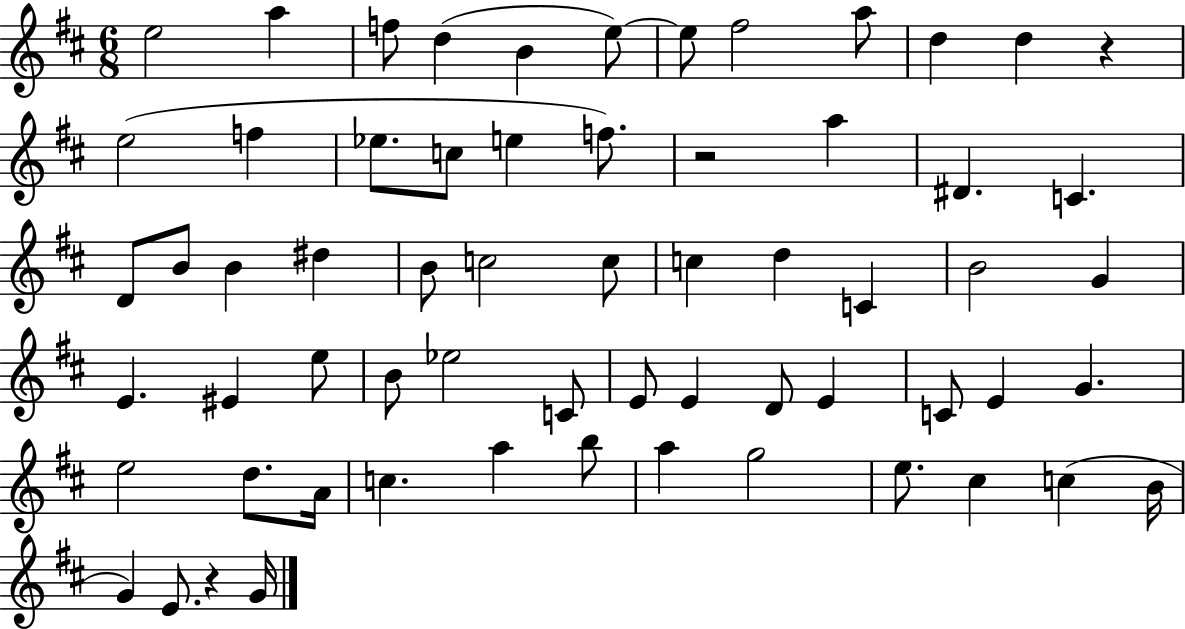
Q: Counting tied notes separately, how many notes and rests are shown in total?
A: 63